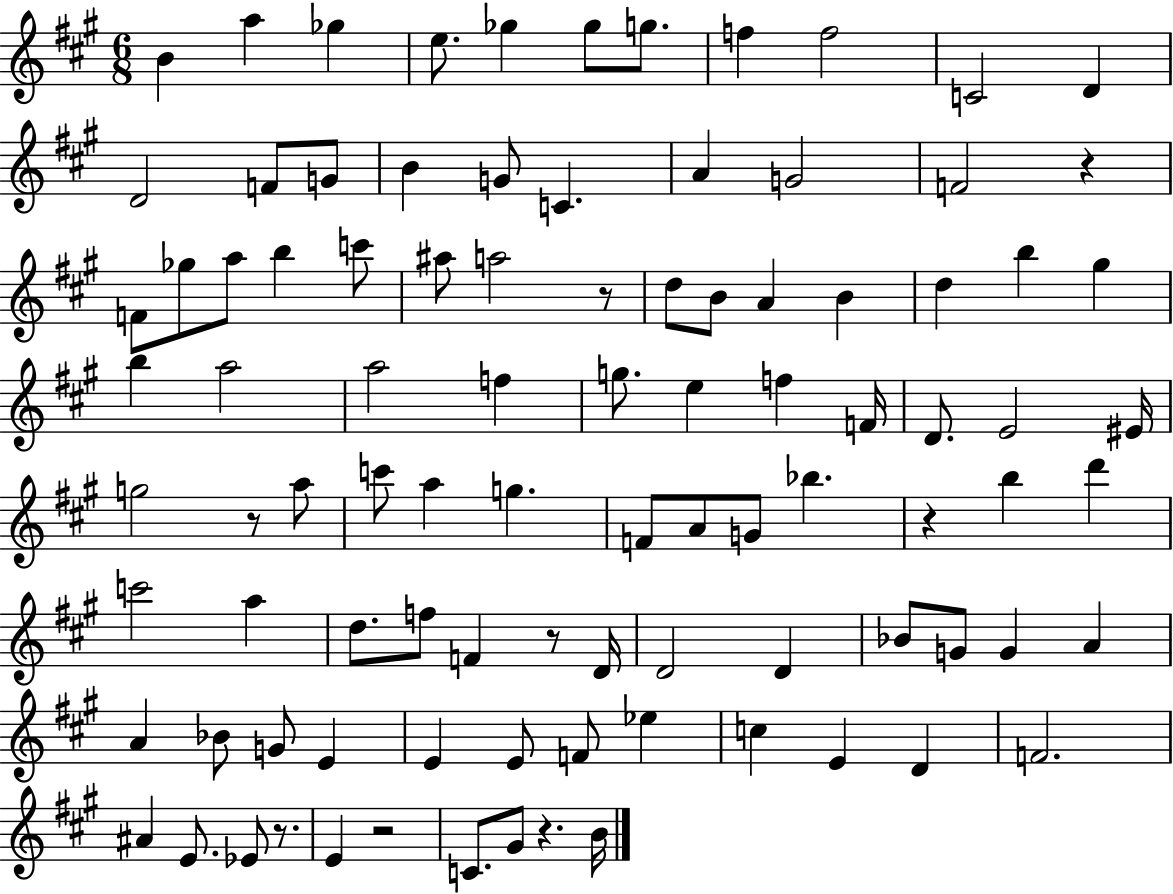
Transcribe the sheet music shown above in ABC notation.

X:1
T:
M:6/8
L:1/8
K:A
B2 a2 _g2 | e3/2 _g2 _g =g3/2 | =f2 =f4 | =C4 D2 |
D4 =F =G | B2 =G =C3 | A2 =G4 | =F4 z2 |
=F _g a b2 =c' | ^a =a4 z | d B A2 B2 | d2 b2 g2 |
b2 a4 | a4 =f2 | =g3/2 e2 =f2 =F/2 | D3/2 E4 ^E/2 |
=g4 z a | =c' a2 =g3 | =F A =G _b3 | z2 b2 d'2 |
=c'4 a2 | d3/2 =f =F2 z D/2 | D4 D2 | _B =G =G2 A2 |
A2 _B =G E2 | E2 E =F _e2 | =c2 E2 D2 | =F6 |
^A2 E3/2 _E z3/2 | E2 z4 | =C3/2 G z3 B/2 |]